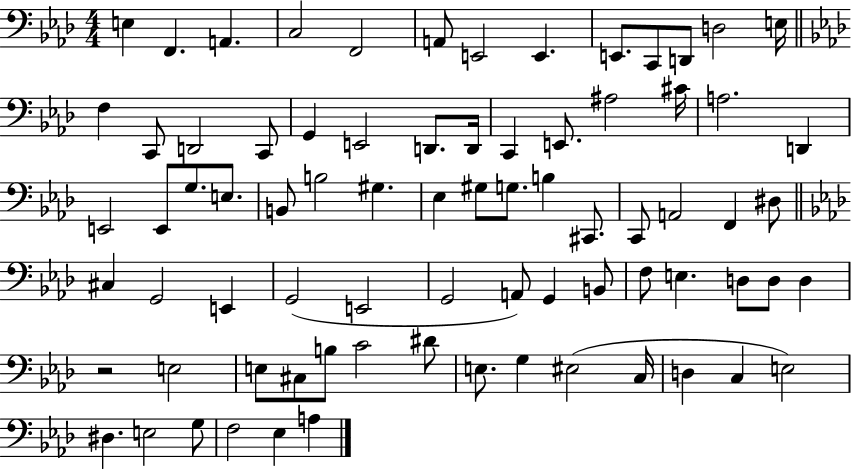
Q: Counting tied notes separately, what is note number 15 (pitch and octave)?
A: C2